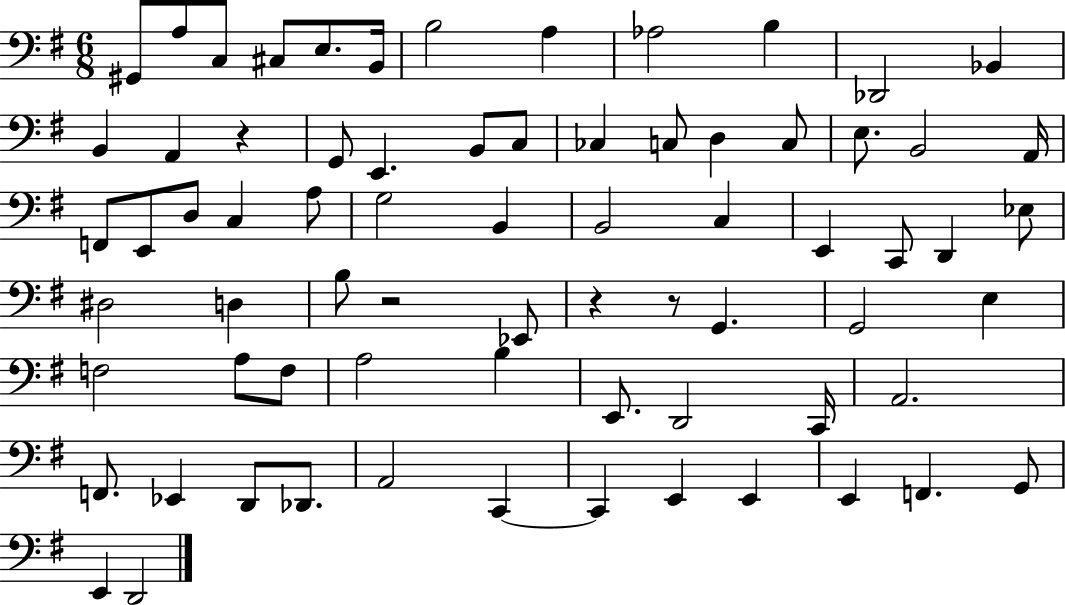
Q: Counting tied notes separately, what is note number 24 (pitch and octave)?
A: B2